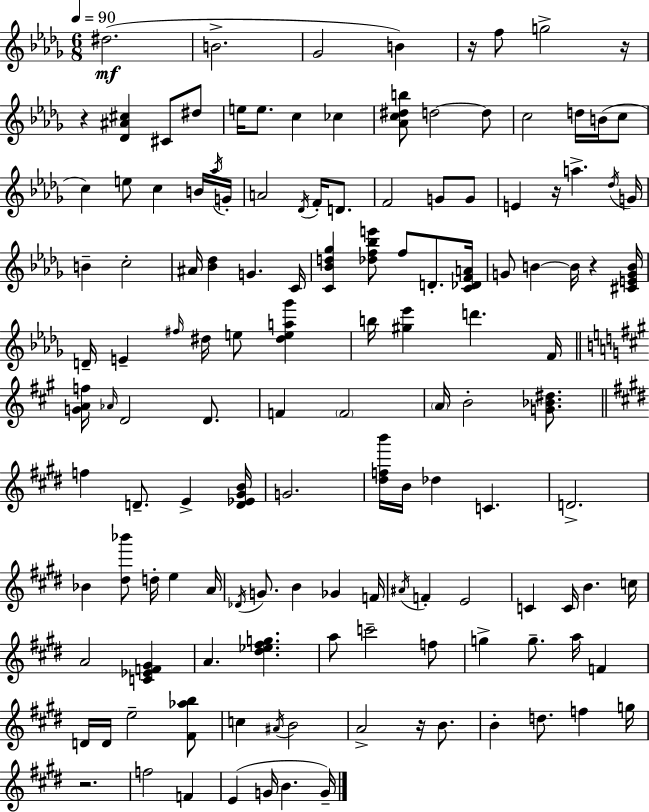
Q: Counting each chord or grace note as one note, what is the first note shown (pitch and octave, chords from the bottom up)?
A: D#5